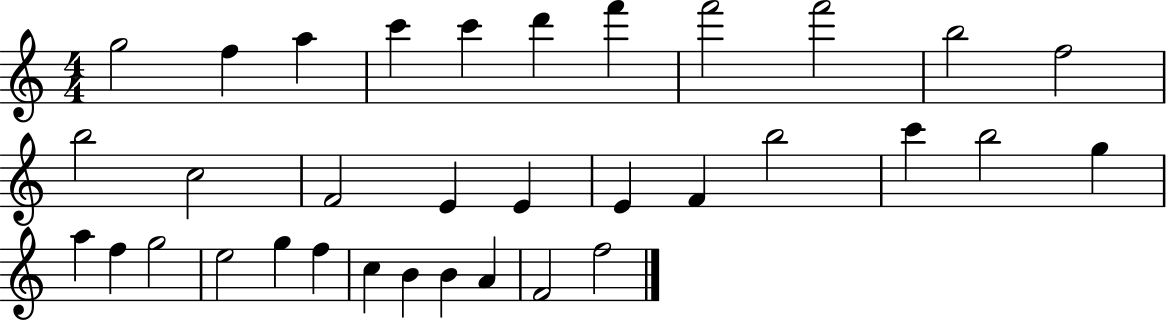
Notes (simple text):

G5/h F5/q A5/q C6/q C6/q D6/q F6/q F6/h F6/h B5/h F5/h B5/h C5/h F4/h E4/q E4/q E4/q F4/q B5/h C6/q B5/h G5/q A5/q F5/q G5/h E5/h G5/q F5/q C5/q B4/q B4/q A4/q F4/h F5/h